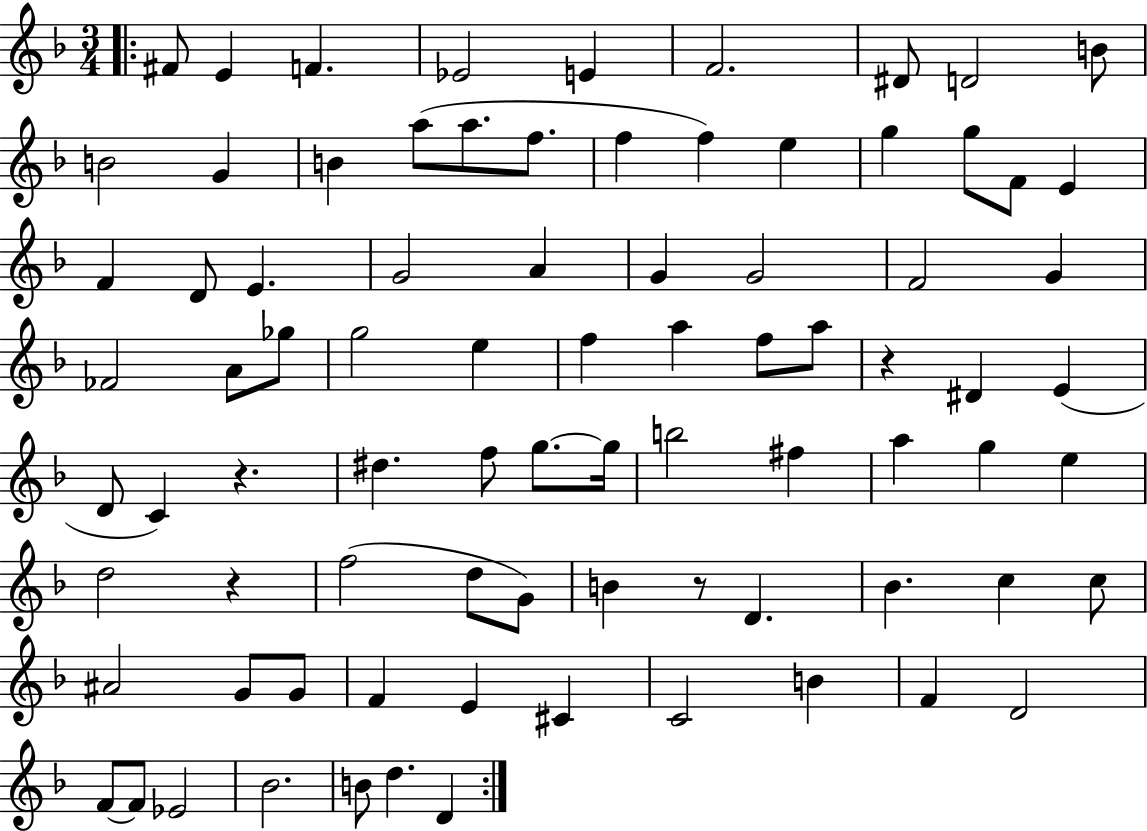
{
  \clef treble
  \numericTimeSignature
  \time 3/4
  \key f \major
  \repeat volta 2 { \bar ".|:" fis'8 e'4 f'4. | ees'2 e'4 | f'2. | dis'8 d'2 b'8 | \break b'2 g'4 | b'4 a''8( a''8. f''8. | f''4 f''4) e''4 | g''4 g''8 f'8 e'4 | \break f'4 d'8 e'4. | g'2 a'4 | g'4 g'2 | f'2 g'4 | \break fes'2 a'8 ges''8 | g''2 e''4 | f''4 a''4 f''8 a''8 | r4 dis'4 e'4( | \break d'8 c'4) r4. | dis''4. f''8 g''8.~ g''16 | b''2 fis''4 | a''4 g''4 e''4 | \break d''2 r4 | f''2( d''8 g'8) | b'4 r8 d'4. | bes'4. c''4 c''8 | \break ais'2 g'8 g'8 | f'4 e'4 cis'4 | c'2 b'4 | f'4 d'2 | \break f'8~ f'8 ees'2 | bes'2. | b'8 d''4. d'4 | }
}